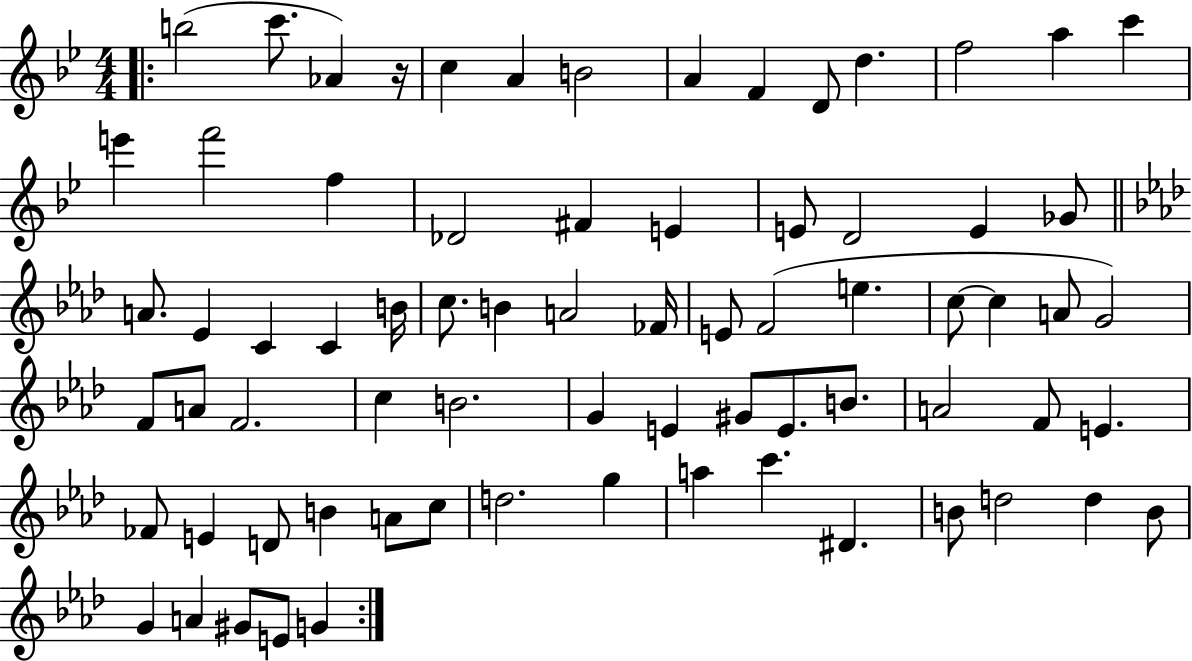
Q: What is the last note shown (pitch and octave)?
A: G4